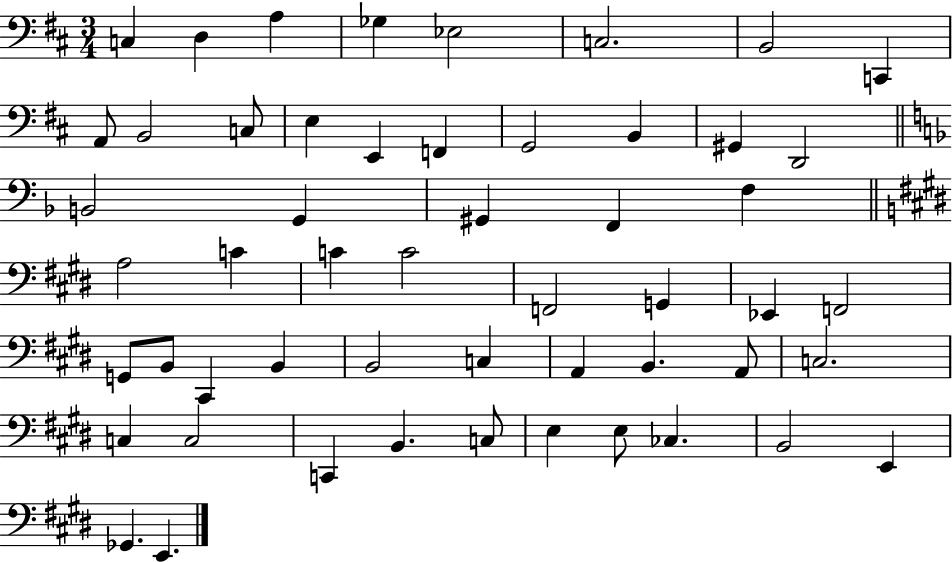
{
  \clef bass
  \numericTimeSignature
  \time 3/4
  \key d \major
  c4 d4 a4 | ges4 ees2 | c2. | b,2 c,4 | \break a,8 b,2 c8 | e4 e,4 f,4 | g,2 b,4 | gis,4 d,2 | \break \bar "||" \break \key d \minor b,2 g,4 | gis,4 f,4 f4 | \bar "||" \break \key e \major a2 c'4 | c'4 c'2 | f,2 g,4 | ees,4 f,2 | \break g,8 b,8 cis,4 b,4 | b,2 c4 | a,4 b,4. a,8 | c2. | \break c4 c2 | c,4 b,4. c8 | e4 e8 ces4. | b,2 e,4 | \break ges,4. e,4. | \bar "|."
}